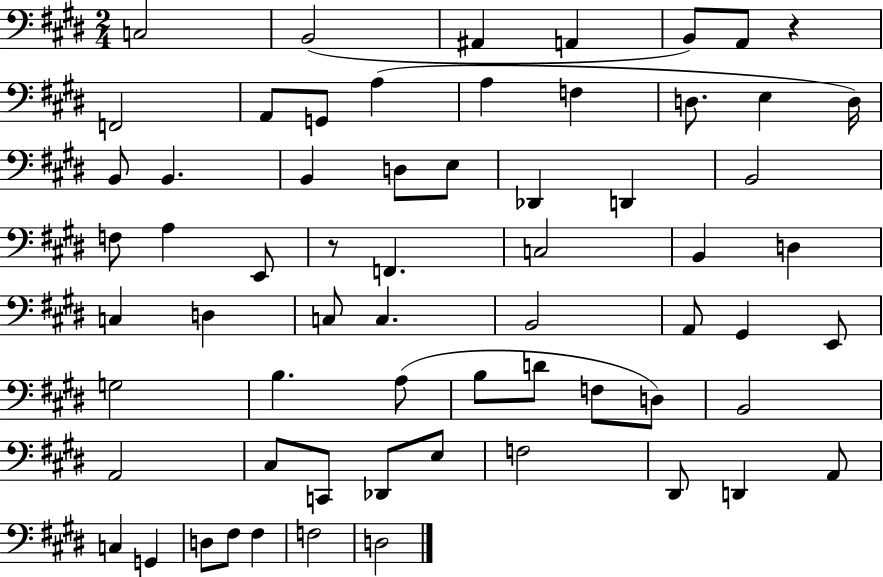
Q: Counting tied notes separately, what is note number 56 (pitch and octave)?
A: C3